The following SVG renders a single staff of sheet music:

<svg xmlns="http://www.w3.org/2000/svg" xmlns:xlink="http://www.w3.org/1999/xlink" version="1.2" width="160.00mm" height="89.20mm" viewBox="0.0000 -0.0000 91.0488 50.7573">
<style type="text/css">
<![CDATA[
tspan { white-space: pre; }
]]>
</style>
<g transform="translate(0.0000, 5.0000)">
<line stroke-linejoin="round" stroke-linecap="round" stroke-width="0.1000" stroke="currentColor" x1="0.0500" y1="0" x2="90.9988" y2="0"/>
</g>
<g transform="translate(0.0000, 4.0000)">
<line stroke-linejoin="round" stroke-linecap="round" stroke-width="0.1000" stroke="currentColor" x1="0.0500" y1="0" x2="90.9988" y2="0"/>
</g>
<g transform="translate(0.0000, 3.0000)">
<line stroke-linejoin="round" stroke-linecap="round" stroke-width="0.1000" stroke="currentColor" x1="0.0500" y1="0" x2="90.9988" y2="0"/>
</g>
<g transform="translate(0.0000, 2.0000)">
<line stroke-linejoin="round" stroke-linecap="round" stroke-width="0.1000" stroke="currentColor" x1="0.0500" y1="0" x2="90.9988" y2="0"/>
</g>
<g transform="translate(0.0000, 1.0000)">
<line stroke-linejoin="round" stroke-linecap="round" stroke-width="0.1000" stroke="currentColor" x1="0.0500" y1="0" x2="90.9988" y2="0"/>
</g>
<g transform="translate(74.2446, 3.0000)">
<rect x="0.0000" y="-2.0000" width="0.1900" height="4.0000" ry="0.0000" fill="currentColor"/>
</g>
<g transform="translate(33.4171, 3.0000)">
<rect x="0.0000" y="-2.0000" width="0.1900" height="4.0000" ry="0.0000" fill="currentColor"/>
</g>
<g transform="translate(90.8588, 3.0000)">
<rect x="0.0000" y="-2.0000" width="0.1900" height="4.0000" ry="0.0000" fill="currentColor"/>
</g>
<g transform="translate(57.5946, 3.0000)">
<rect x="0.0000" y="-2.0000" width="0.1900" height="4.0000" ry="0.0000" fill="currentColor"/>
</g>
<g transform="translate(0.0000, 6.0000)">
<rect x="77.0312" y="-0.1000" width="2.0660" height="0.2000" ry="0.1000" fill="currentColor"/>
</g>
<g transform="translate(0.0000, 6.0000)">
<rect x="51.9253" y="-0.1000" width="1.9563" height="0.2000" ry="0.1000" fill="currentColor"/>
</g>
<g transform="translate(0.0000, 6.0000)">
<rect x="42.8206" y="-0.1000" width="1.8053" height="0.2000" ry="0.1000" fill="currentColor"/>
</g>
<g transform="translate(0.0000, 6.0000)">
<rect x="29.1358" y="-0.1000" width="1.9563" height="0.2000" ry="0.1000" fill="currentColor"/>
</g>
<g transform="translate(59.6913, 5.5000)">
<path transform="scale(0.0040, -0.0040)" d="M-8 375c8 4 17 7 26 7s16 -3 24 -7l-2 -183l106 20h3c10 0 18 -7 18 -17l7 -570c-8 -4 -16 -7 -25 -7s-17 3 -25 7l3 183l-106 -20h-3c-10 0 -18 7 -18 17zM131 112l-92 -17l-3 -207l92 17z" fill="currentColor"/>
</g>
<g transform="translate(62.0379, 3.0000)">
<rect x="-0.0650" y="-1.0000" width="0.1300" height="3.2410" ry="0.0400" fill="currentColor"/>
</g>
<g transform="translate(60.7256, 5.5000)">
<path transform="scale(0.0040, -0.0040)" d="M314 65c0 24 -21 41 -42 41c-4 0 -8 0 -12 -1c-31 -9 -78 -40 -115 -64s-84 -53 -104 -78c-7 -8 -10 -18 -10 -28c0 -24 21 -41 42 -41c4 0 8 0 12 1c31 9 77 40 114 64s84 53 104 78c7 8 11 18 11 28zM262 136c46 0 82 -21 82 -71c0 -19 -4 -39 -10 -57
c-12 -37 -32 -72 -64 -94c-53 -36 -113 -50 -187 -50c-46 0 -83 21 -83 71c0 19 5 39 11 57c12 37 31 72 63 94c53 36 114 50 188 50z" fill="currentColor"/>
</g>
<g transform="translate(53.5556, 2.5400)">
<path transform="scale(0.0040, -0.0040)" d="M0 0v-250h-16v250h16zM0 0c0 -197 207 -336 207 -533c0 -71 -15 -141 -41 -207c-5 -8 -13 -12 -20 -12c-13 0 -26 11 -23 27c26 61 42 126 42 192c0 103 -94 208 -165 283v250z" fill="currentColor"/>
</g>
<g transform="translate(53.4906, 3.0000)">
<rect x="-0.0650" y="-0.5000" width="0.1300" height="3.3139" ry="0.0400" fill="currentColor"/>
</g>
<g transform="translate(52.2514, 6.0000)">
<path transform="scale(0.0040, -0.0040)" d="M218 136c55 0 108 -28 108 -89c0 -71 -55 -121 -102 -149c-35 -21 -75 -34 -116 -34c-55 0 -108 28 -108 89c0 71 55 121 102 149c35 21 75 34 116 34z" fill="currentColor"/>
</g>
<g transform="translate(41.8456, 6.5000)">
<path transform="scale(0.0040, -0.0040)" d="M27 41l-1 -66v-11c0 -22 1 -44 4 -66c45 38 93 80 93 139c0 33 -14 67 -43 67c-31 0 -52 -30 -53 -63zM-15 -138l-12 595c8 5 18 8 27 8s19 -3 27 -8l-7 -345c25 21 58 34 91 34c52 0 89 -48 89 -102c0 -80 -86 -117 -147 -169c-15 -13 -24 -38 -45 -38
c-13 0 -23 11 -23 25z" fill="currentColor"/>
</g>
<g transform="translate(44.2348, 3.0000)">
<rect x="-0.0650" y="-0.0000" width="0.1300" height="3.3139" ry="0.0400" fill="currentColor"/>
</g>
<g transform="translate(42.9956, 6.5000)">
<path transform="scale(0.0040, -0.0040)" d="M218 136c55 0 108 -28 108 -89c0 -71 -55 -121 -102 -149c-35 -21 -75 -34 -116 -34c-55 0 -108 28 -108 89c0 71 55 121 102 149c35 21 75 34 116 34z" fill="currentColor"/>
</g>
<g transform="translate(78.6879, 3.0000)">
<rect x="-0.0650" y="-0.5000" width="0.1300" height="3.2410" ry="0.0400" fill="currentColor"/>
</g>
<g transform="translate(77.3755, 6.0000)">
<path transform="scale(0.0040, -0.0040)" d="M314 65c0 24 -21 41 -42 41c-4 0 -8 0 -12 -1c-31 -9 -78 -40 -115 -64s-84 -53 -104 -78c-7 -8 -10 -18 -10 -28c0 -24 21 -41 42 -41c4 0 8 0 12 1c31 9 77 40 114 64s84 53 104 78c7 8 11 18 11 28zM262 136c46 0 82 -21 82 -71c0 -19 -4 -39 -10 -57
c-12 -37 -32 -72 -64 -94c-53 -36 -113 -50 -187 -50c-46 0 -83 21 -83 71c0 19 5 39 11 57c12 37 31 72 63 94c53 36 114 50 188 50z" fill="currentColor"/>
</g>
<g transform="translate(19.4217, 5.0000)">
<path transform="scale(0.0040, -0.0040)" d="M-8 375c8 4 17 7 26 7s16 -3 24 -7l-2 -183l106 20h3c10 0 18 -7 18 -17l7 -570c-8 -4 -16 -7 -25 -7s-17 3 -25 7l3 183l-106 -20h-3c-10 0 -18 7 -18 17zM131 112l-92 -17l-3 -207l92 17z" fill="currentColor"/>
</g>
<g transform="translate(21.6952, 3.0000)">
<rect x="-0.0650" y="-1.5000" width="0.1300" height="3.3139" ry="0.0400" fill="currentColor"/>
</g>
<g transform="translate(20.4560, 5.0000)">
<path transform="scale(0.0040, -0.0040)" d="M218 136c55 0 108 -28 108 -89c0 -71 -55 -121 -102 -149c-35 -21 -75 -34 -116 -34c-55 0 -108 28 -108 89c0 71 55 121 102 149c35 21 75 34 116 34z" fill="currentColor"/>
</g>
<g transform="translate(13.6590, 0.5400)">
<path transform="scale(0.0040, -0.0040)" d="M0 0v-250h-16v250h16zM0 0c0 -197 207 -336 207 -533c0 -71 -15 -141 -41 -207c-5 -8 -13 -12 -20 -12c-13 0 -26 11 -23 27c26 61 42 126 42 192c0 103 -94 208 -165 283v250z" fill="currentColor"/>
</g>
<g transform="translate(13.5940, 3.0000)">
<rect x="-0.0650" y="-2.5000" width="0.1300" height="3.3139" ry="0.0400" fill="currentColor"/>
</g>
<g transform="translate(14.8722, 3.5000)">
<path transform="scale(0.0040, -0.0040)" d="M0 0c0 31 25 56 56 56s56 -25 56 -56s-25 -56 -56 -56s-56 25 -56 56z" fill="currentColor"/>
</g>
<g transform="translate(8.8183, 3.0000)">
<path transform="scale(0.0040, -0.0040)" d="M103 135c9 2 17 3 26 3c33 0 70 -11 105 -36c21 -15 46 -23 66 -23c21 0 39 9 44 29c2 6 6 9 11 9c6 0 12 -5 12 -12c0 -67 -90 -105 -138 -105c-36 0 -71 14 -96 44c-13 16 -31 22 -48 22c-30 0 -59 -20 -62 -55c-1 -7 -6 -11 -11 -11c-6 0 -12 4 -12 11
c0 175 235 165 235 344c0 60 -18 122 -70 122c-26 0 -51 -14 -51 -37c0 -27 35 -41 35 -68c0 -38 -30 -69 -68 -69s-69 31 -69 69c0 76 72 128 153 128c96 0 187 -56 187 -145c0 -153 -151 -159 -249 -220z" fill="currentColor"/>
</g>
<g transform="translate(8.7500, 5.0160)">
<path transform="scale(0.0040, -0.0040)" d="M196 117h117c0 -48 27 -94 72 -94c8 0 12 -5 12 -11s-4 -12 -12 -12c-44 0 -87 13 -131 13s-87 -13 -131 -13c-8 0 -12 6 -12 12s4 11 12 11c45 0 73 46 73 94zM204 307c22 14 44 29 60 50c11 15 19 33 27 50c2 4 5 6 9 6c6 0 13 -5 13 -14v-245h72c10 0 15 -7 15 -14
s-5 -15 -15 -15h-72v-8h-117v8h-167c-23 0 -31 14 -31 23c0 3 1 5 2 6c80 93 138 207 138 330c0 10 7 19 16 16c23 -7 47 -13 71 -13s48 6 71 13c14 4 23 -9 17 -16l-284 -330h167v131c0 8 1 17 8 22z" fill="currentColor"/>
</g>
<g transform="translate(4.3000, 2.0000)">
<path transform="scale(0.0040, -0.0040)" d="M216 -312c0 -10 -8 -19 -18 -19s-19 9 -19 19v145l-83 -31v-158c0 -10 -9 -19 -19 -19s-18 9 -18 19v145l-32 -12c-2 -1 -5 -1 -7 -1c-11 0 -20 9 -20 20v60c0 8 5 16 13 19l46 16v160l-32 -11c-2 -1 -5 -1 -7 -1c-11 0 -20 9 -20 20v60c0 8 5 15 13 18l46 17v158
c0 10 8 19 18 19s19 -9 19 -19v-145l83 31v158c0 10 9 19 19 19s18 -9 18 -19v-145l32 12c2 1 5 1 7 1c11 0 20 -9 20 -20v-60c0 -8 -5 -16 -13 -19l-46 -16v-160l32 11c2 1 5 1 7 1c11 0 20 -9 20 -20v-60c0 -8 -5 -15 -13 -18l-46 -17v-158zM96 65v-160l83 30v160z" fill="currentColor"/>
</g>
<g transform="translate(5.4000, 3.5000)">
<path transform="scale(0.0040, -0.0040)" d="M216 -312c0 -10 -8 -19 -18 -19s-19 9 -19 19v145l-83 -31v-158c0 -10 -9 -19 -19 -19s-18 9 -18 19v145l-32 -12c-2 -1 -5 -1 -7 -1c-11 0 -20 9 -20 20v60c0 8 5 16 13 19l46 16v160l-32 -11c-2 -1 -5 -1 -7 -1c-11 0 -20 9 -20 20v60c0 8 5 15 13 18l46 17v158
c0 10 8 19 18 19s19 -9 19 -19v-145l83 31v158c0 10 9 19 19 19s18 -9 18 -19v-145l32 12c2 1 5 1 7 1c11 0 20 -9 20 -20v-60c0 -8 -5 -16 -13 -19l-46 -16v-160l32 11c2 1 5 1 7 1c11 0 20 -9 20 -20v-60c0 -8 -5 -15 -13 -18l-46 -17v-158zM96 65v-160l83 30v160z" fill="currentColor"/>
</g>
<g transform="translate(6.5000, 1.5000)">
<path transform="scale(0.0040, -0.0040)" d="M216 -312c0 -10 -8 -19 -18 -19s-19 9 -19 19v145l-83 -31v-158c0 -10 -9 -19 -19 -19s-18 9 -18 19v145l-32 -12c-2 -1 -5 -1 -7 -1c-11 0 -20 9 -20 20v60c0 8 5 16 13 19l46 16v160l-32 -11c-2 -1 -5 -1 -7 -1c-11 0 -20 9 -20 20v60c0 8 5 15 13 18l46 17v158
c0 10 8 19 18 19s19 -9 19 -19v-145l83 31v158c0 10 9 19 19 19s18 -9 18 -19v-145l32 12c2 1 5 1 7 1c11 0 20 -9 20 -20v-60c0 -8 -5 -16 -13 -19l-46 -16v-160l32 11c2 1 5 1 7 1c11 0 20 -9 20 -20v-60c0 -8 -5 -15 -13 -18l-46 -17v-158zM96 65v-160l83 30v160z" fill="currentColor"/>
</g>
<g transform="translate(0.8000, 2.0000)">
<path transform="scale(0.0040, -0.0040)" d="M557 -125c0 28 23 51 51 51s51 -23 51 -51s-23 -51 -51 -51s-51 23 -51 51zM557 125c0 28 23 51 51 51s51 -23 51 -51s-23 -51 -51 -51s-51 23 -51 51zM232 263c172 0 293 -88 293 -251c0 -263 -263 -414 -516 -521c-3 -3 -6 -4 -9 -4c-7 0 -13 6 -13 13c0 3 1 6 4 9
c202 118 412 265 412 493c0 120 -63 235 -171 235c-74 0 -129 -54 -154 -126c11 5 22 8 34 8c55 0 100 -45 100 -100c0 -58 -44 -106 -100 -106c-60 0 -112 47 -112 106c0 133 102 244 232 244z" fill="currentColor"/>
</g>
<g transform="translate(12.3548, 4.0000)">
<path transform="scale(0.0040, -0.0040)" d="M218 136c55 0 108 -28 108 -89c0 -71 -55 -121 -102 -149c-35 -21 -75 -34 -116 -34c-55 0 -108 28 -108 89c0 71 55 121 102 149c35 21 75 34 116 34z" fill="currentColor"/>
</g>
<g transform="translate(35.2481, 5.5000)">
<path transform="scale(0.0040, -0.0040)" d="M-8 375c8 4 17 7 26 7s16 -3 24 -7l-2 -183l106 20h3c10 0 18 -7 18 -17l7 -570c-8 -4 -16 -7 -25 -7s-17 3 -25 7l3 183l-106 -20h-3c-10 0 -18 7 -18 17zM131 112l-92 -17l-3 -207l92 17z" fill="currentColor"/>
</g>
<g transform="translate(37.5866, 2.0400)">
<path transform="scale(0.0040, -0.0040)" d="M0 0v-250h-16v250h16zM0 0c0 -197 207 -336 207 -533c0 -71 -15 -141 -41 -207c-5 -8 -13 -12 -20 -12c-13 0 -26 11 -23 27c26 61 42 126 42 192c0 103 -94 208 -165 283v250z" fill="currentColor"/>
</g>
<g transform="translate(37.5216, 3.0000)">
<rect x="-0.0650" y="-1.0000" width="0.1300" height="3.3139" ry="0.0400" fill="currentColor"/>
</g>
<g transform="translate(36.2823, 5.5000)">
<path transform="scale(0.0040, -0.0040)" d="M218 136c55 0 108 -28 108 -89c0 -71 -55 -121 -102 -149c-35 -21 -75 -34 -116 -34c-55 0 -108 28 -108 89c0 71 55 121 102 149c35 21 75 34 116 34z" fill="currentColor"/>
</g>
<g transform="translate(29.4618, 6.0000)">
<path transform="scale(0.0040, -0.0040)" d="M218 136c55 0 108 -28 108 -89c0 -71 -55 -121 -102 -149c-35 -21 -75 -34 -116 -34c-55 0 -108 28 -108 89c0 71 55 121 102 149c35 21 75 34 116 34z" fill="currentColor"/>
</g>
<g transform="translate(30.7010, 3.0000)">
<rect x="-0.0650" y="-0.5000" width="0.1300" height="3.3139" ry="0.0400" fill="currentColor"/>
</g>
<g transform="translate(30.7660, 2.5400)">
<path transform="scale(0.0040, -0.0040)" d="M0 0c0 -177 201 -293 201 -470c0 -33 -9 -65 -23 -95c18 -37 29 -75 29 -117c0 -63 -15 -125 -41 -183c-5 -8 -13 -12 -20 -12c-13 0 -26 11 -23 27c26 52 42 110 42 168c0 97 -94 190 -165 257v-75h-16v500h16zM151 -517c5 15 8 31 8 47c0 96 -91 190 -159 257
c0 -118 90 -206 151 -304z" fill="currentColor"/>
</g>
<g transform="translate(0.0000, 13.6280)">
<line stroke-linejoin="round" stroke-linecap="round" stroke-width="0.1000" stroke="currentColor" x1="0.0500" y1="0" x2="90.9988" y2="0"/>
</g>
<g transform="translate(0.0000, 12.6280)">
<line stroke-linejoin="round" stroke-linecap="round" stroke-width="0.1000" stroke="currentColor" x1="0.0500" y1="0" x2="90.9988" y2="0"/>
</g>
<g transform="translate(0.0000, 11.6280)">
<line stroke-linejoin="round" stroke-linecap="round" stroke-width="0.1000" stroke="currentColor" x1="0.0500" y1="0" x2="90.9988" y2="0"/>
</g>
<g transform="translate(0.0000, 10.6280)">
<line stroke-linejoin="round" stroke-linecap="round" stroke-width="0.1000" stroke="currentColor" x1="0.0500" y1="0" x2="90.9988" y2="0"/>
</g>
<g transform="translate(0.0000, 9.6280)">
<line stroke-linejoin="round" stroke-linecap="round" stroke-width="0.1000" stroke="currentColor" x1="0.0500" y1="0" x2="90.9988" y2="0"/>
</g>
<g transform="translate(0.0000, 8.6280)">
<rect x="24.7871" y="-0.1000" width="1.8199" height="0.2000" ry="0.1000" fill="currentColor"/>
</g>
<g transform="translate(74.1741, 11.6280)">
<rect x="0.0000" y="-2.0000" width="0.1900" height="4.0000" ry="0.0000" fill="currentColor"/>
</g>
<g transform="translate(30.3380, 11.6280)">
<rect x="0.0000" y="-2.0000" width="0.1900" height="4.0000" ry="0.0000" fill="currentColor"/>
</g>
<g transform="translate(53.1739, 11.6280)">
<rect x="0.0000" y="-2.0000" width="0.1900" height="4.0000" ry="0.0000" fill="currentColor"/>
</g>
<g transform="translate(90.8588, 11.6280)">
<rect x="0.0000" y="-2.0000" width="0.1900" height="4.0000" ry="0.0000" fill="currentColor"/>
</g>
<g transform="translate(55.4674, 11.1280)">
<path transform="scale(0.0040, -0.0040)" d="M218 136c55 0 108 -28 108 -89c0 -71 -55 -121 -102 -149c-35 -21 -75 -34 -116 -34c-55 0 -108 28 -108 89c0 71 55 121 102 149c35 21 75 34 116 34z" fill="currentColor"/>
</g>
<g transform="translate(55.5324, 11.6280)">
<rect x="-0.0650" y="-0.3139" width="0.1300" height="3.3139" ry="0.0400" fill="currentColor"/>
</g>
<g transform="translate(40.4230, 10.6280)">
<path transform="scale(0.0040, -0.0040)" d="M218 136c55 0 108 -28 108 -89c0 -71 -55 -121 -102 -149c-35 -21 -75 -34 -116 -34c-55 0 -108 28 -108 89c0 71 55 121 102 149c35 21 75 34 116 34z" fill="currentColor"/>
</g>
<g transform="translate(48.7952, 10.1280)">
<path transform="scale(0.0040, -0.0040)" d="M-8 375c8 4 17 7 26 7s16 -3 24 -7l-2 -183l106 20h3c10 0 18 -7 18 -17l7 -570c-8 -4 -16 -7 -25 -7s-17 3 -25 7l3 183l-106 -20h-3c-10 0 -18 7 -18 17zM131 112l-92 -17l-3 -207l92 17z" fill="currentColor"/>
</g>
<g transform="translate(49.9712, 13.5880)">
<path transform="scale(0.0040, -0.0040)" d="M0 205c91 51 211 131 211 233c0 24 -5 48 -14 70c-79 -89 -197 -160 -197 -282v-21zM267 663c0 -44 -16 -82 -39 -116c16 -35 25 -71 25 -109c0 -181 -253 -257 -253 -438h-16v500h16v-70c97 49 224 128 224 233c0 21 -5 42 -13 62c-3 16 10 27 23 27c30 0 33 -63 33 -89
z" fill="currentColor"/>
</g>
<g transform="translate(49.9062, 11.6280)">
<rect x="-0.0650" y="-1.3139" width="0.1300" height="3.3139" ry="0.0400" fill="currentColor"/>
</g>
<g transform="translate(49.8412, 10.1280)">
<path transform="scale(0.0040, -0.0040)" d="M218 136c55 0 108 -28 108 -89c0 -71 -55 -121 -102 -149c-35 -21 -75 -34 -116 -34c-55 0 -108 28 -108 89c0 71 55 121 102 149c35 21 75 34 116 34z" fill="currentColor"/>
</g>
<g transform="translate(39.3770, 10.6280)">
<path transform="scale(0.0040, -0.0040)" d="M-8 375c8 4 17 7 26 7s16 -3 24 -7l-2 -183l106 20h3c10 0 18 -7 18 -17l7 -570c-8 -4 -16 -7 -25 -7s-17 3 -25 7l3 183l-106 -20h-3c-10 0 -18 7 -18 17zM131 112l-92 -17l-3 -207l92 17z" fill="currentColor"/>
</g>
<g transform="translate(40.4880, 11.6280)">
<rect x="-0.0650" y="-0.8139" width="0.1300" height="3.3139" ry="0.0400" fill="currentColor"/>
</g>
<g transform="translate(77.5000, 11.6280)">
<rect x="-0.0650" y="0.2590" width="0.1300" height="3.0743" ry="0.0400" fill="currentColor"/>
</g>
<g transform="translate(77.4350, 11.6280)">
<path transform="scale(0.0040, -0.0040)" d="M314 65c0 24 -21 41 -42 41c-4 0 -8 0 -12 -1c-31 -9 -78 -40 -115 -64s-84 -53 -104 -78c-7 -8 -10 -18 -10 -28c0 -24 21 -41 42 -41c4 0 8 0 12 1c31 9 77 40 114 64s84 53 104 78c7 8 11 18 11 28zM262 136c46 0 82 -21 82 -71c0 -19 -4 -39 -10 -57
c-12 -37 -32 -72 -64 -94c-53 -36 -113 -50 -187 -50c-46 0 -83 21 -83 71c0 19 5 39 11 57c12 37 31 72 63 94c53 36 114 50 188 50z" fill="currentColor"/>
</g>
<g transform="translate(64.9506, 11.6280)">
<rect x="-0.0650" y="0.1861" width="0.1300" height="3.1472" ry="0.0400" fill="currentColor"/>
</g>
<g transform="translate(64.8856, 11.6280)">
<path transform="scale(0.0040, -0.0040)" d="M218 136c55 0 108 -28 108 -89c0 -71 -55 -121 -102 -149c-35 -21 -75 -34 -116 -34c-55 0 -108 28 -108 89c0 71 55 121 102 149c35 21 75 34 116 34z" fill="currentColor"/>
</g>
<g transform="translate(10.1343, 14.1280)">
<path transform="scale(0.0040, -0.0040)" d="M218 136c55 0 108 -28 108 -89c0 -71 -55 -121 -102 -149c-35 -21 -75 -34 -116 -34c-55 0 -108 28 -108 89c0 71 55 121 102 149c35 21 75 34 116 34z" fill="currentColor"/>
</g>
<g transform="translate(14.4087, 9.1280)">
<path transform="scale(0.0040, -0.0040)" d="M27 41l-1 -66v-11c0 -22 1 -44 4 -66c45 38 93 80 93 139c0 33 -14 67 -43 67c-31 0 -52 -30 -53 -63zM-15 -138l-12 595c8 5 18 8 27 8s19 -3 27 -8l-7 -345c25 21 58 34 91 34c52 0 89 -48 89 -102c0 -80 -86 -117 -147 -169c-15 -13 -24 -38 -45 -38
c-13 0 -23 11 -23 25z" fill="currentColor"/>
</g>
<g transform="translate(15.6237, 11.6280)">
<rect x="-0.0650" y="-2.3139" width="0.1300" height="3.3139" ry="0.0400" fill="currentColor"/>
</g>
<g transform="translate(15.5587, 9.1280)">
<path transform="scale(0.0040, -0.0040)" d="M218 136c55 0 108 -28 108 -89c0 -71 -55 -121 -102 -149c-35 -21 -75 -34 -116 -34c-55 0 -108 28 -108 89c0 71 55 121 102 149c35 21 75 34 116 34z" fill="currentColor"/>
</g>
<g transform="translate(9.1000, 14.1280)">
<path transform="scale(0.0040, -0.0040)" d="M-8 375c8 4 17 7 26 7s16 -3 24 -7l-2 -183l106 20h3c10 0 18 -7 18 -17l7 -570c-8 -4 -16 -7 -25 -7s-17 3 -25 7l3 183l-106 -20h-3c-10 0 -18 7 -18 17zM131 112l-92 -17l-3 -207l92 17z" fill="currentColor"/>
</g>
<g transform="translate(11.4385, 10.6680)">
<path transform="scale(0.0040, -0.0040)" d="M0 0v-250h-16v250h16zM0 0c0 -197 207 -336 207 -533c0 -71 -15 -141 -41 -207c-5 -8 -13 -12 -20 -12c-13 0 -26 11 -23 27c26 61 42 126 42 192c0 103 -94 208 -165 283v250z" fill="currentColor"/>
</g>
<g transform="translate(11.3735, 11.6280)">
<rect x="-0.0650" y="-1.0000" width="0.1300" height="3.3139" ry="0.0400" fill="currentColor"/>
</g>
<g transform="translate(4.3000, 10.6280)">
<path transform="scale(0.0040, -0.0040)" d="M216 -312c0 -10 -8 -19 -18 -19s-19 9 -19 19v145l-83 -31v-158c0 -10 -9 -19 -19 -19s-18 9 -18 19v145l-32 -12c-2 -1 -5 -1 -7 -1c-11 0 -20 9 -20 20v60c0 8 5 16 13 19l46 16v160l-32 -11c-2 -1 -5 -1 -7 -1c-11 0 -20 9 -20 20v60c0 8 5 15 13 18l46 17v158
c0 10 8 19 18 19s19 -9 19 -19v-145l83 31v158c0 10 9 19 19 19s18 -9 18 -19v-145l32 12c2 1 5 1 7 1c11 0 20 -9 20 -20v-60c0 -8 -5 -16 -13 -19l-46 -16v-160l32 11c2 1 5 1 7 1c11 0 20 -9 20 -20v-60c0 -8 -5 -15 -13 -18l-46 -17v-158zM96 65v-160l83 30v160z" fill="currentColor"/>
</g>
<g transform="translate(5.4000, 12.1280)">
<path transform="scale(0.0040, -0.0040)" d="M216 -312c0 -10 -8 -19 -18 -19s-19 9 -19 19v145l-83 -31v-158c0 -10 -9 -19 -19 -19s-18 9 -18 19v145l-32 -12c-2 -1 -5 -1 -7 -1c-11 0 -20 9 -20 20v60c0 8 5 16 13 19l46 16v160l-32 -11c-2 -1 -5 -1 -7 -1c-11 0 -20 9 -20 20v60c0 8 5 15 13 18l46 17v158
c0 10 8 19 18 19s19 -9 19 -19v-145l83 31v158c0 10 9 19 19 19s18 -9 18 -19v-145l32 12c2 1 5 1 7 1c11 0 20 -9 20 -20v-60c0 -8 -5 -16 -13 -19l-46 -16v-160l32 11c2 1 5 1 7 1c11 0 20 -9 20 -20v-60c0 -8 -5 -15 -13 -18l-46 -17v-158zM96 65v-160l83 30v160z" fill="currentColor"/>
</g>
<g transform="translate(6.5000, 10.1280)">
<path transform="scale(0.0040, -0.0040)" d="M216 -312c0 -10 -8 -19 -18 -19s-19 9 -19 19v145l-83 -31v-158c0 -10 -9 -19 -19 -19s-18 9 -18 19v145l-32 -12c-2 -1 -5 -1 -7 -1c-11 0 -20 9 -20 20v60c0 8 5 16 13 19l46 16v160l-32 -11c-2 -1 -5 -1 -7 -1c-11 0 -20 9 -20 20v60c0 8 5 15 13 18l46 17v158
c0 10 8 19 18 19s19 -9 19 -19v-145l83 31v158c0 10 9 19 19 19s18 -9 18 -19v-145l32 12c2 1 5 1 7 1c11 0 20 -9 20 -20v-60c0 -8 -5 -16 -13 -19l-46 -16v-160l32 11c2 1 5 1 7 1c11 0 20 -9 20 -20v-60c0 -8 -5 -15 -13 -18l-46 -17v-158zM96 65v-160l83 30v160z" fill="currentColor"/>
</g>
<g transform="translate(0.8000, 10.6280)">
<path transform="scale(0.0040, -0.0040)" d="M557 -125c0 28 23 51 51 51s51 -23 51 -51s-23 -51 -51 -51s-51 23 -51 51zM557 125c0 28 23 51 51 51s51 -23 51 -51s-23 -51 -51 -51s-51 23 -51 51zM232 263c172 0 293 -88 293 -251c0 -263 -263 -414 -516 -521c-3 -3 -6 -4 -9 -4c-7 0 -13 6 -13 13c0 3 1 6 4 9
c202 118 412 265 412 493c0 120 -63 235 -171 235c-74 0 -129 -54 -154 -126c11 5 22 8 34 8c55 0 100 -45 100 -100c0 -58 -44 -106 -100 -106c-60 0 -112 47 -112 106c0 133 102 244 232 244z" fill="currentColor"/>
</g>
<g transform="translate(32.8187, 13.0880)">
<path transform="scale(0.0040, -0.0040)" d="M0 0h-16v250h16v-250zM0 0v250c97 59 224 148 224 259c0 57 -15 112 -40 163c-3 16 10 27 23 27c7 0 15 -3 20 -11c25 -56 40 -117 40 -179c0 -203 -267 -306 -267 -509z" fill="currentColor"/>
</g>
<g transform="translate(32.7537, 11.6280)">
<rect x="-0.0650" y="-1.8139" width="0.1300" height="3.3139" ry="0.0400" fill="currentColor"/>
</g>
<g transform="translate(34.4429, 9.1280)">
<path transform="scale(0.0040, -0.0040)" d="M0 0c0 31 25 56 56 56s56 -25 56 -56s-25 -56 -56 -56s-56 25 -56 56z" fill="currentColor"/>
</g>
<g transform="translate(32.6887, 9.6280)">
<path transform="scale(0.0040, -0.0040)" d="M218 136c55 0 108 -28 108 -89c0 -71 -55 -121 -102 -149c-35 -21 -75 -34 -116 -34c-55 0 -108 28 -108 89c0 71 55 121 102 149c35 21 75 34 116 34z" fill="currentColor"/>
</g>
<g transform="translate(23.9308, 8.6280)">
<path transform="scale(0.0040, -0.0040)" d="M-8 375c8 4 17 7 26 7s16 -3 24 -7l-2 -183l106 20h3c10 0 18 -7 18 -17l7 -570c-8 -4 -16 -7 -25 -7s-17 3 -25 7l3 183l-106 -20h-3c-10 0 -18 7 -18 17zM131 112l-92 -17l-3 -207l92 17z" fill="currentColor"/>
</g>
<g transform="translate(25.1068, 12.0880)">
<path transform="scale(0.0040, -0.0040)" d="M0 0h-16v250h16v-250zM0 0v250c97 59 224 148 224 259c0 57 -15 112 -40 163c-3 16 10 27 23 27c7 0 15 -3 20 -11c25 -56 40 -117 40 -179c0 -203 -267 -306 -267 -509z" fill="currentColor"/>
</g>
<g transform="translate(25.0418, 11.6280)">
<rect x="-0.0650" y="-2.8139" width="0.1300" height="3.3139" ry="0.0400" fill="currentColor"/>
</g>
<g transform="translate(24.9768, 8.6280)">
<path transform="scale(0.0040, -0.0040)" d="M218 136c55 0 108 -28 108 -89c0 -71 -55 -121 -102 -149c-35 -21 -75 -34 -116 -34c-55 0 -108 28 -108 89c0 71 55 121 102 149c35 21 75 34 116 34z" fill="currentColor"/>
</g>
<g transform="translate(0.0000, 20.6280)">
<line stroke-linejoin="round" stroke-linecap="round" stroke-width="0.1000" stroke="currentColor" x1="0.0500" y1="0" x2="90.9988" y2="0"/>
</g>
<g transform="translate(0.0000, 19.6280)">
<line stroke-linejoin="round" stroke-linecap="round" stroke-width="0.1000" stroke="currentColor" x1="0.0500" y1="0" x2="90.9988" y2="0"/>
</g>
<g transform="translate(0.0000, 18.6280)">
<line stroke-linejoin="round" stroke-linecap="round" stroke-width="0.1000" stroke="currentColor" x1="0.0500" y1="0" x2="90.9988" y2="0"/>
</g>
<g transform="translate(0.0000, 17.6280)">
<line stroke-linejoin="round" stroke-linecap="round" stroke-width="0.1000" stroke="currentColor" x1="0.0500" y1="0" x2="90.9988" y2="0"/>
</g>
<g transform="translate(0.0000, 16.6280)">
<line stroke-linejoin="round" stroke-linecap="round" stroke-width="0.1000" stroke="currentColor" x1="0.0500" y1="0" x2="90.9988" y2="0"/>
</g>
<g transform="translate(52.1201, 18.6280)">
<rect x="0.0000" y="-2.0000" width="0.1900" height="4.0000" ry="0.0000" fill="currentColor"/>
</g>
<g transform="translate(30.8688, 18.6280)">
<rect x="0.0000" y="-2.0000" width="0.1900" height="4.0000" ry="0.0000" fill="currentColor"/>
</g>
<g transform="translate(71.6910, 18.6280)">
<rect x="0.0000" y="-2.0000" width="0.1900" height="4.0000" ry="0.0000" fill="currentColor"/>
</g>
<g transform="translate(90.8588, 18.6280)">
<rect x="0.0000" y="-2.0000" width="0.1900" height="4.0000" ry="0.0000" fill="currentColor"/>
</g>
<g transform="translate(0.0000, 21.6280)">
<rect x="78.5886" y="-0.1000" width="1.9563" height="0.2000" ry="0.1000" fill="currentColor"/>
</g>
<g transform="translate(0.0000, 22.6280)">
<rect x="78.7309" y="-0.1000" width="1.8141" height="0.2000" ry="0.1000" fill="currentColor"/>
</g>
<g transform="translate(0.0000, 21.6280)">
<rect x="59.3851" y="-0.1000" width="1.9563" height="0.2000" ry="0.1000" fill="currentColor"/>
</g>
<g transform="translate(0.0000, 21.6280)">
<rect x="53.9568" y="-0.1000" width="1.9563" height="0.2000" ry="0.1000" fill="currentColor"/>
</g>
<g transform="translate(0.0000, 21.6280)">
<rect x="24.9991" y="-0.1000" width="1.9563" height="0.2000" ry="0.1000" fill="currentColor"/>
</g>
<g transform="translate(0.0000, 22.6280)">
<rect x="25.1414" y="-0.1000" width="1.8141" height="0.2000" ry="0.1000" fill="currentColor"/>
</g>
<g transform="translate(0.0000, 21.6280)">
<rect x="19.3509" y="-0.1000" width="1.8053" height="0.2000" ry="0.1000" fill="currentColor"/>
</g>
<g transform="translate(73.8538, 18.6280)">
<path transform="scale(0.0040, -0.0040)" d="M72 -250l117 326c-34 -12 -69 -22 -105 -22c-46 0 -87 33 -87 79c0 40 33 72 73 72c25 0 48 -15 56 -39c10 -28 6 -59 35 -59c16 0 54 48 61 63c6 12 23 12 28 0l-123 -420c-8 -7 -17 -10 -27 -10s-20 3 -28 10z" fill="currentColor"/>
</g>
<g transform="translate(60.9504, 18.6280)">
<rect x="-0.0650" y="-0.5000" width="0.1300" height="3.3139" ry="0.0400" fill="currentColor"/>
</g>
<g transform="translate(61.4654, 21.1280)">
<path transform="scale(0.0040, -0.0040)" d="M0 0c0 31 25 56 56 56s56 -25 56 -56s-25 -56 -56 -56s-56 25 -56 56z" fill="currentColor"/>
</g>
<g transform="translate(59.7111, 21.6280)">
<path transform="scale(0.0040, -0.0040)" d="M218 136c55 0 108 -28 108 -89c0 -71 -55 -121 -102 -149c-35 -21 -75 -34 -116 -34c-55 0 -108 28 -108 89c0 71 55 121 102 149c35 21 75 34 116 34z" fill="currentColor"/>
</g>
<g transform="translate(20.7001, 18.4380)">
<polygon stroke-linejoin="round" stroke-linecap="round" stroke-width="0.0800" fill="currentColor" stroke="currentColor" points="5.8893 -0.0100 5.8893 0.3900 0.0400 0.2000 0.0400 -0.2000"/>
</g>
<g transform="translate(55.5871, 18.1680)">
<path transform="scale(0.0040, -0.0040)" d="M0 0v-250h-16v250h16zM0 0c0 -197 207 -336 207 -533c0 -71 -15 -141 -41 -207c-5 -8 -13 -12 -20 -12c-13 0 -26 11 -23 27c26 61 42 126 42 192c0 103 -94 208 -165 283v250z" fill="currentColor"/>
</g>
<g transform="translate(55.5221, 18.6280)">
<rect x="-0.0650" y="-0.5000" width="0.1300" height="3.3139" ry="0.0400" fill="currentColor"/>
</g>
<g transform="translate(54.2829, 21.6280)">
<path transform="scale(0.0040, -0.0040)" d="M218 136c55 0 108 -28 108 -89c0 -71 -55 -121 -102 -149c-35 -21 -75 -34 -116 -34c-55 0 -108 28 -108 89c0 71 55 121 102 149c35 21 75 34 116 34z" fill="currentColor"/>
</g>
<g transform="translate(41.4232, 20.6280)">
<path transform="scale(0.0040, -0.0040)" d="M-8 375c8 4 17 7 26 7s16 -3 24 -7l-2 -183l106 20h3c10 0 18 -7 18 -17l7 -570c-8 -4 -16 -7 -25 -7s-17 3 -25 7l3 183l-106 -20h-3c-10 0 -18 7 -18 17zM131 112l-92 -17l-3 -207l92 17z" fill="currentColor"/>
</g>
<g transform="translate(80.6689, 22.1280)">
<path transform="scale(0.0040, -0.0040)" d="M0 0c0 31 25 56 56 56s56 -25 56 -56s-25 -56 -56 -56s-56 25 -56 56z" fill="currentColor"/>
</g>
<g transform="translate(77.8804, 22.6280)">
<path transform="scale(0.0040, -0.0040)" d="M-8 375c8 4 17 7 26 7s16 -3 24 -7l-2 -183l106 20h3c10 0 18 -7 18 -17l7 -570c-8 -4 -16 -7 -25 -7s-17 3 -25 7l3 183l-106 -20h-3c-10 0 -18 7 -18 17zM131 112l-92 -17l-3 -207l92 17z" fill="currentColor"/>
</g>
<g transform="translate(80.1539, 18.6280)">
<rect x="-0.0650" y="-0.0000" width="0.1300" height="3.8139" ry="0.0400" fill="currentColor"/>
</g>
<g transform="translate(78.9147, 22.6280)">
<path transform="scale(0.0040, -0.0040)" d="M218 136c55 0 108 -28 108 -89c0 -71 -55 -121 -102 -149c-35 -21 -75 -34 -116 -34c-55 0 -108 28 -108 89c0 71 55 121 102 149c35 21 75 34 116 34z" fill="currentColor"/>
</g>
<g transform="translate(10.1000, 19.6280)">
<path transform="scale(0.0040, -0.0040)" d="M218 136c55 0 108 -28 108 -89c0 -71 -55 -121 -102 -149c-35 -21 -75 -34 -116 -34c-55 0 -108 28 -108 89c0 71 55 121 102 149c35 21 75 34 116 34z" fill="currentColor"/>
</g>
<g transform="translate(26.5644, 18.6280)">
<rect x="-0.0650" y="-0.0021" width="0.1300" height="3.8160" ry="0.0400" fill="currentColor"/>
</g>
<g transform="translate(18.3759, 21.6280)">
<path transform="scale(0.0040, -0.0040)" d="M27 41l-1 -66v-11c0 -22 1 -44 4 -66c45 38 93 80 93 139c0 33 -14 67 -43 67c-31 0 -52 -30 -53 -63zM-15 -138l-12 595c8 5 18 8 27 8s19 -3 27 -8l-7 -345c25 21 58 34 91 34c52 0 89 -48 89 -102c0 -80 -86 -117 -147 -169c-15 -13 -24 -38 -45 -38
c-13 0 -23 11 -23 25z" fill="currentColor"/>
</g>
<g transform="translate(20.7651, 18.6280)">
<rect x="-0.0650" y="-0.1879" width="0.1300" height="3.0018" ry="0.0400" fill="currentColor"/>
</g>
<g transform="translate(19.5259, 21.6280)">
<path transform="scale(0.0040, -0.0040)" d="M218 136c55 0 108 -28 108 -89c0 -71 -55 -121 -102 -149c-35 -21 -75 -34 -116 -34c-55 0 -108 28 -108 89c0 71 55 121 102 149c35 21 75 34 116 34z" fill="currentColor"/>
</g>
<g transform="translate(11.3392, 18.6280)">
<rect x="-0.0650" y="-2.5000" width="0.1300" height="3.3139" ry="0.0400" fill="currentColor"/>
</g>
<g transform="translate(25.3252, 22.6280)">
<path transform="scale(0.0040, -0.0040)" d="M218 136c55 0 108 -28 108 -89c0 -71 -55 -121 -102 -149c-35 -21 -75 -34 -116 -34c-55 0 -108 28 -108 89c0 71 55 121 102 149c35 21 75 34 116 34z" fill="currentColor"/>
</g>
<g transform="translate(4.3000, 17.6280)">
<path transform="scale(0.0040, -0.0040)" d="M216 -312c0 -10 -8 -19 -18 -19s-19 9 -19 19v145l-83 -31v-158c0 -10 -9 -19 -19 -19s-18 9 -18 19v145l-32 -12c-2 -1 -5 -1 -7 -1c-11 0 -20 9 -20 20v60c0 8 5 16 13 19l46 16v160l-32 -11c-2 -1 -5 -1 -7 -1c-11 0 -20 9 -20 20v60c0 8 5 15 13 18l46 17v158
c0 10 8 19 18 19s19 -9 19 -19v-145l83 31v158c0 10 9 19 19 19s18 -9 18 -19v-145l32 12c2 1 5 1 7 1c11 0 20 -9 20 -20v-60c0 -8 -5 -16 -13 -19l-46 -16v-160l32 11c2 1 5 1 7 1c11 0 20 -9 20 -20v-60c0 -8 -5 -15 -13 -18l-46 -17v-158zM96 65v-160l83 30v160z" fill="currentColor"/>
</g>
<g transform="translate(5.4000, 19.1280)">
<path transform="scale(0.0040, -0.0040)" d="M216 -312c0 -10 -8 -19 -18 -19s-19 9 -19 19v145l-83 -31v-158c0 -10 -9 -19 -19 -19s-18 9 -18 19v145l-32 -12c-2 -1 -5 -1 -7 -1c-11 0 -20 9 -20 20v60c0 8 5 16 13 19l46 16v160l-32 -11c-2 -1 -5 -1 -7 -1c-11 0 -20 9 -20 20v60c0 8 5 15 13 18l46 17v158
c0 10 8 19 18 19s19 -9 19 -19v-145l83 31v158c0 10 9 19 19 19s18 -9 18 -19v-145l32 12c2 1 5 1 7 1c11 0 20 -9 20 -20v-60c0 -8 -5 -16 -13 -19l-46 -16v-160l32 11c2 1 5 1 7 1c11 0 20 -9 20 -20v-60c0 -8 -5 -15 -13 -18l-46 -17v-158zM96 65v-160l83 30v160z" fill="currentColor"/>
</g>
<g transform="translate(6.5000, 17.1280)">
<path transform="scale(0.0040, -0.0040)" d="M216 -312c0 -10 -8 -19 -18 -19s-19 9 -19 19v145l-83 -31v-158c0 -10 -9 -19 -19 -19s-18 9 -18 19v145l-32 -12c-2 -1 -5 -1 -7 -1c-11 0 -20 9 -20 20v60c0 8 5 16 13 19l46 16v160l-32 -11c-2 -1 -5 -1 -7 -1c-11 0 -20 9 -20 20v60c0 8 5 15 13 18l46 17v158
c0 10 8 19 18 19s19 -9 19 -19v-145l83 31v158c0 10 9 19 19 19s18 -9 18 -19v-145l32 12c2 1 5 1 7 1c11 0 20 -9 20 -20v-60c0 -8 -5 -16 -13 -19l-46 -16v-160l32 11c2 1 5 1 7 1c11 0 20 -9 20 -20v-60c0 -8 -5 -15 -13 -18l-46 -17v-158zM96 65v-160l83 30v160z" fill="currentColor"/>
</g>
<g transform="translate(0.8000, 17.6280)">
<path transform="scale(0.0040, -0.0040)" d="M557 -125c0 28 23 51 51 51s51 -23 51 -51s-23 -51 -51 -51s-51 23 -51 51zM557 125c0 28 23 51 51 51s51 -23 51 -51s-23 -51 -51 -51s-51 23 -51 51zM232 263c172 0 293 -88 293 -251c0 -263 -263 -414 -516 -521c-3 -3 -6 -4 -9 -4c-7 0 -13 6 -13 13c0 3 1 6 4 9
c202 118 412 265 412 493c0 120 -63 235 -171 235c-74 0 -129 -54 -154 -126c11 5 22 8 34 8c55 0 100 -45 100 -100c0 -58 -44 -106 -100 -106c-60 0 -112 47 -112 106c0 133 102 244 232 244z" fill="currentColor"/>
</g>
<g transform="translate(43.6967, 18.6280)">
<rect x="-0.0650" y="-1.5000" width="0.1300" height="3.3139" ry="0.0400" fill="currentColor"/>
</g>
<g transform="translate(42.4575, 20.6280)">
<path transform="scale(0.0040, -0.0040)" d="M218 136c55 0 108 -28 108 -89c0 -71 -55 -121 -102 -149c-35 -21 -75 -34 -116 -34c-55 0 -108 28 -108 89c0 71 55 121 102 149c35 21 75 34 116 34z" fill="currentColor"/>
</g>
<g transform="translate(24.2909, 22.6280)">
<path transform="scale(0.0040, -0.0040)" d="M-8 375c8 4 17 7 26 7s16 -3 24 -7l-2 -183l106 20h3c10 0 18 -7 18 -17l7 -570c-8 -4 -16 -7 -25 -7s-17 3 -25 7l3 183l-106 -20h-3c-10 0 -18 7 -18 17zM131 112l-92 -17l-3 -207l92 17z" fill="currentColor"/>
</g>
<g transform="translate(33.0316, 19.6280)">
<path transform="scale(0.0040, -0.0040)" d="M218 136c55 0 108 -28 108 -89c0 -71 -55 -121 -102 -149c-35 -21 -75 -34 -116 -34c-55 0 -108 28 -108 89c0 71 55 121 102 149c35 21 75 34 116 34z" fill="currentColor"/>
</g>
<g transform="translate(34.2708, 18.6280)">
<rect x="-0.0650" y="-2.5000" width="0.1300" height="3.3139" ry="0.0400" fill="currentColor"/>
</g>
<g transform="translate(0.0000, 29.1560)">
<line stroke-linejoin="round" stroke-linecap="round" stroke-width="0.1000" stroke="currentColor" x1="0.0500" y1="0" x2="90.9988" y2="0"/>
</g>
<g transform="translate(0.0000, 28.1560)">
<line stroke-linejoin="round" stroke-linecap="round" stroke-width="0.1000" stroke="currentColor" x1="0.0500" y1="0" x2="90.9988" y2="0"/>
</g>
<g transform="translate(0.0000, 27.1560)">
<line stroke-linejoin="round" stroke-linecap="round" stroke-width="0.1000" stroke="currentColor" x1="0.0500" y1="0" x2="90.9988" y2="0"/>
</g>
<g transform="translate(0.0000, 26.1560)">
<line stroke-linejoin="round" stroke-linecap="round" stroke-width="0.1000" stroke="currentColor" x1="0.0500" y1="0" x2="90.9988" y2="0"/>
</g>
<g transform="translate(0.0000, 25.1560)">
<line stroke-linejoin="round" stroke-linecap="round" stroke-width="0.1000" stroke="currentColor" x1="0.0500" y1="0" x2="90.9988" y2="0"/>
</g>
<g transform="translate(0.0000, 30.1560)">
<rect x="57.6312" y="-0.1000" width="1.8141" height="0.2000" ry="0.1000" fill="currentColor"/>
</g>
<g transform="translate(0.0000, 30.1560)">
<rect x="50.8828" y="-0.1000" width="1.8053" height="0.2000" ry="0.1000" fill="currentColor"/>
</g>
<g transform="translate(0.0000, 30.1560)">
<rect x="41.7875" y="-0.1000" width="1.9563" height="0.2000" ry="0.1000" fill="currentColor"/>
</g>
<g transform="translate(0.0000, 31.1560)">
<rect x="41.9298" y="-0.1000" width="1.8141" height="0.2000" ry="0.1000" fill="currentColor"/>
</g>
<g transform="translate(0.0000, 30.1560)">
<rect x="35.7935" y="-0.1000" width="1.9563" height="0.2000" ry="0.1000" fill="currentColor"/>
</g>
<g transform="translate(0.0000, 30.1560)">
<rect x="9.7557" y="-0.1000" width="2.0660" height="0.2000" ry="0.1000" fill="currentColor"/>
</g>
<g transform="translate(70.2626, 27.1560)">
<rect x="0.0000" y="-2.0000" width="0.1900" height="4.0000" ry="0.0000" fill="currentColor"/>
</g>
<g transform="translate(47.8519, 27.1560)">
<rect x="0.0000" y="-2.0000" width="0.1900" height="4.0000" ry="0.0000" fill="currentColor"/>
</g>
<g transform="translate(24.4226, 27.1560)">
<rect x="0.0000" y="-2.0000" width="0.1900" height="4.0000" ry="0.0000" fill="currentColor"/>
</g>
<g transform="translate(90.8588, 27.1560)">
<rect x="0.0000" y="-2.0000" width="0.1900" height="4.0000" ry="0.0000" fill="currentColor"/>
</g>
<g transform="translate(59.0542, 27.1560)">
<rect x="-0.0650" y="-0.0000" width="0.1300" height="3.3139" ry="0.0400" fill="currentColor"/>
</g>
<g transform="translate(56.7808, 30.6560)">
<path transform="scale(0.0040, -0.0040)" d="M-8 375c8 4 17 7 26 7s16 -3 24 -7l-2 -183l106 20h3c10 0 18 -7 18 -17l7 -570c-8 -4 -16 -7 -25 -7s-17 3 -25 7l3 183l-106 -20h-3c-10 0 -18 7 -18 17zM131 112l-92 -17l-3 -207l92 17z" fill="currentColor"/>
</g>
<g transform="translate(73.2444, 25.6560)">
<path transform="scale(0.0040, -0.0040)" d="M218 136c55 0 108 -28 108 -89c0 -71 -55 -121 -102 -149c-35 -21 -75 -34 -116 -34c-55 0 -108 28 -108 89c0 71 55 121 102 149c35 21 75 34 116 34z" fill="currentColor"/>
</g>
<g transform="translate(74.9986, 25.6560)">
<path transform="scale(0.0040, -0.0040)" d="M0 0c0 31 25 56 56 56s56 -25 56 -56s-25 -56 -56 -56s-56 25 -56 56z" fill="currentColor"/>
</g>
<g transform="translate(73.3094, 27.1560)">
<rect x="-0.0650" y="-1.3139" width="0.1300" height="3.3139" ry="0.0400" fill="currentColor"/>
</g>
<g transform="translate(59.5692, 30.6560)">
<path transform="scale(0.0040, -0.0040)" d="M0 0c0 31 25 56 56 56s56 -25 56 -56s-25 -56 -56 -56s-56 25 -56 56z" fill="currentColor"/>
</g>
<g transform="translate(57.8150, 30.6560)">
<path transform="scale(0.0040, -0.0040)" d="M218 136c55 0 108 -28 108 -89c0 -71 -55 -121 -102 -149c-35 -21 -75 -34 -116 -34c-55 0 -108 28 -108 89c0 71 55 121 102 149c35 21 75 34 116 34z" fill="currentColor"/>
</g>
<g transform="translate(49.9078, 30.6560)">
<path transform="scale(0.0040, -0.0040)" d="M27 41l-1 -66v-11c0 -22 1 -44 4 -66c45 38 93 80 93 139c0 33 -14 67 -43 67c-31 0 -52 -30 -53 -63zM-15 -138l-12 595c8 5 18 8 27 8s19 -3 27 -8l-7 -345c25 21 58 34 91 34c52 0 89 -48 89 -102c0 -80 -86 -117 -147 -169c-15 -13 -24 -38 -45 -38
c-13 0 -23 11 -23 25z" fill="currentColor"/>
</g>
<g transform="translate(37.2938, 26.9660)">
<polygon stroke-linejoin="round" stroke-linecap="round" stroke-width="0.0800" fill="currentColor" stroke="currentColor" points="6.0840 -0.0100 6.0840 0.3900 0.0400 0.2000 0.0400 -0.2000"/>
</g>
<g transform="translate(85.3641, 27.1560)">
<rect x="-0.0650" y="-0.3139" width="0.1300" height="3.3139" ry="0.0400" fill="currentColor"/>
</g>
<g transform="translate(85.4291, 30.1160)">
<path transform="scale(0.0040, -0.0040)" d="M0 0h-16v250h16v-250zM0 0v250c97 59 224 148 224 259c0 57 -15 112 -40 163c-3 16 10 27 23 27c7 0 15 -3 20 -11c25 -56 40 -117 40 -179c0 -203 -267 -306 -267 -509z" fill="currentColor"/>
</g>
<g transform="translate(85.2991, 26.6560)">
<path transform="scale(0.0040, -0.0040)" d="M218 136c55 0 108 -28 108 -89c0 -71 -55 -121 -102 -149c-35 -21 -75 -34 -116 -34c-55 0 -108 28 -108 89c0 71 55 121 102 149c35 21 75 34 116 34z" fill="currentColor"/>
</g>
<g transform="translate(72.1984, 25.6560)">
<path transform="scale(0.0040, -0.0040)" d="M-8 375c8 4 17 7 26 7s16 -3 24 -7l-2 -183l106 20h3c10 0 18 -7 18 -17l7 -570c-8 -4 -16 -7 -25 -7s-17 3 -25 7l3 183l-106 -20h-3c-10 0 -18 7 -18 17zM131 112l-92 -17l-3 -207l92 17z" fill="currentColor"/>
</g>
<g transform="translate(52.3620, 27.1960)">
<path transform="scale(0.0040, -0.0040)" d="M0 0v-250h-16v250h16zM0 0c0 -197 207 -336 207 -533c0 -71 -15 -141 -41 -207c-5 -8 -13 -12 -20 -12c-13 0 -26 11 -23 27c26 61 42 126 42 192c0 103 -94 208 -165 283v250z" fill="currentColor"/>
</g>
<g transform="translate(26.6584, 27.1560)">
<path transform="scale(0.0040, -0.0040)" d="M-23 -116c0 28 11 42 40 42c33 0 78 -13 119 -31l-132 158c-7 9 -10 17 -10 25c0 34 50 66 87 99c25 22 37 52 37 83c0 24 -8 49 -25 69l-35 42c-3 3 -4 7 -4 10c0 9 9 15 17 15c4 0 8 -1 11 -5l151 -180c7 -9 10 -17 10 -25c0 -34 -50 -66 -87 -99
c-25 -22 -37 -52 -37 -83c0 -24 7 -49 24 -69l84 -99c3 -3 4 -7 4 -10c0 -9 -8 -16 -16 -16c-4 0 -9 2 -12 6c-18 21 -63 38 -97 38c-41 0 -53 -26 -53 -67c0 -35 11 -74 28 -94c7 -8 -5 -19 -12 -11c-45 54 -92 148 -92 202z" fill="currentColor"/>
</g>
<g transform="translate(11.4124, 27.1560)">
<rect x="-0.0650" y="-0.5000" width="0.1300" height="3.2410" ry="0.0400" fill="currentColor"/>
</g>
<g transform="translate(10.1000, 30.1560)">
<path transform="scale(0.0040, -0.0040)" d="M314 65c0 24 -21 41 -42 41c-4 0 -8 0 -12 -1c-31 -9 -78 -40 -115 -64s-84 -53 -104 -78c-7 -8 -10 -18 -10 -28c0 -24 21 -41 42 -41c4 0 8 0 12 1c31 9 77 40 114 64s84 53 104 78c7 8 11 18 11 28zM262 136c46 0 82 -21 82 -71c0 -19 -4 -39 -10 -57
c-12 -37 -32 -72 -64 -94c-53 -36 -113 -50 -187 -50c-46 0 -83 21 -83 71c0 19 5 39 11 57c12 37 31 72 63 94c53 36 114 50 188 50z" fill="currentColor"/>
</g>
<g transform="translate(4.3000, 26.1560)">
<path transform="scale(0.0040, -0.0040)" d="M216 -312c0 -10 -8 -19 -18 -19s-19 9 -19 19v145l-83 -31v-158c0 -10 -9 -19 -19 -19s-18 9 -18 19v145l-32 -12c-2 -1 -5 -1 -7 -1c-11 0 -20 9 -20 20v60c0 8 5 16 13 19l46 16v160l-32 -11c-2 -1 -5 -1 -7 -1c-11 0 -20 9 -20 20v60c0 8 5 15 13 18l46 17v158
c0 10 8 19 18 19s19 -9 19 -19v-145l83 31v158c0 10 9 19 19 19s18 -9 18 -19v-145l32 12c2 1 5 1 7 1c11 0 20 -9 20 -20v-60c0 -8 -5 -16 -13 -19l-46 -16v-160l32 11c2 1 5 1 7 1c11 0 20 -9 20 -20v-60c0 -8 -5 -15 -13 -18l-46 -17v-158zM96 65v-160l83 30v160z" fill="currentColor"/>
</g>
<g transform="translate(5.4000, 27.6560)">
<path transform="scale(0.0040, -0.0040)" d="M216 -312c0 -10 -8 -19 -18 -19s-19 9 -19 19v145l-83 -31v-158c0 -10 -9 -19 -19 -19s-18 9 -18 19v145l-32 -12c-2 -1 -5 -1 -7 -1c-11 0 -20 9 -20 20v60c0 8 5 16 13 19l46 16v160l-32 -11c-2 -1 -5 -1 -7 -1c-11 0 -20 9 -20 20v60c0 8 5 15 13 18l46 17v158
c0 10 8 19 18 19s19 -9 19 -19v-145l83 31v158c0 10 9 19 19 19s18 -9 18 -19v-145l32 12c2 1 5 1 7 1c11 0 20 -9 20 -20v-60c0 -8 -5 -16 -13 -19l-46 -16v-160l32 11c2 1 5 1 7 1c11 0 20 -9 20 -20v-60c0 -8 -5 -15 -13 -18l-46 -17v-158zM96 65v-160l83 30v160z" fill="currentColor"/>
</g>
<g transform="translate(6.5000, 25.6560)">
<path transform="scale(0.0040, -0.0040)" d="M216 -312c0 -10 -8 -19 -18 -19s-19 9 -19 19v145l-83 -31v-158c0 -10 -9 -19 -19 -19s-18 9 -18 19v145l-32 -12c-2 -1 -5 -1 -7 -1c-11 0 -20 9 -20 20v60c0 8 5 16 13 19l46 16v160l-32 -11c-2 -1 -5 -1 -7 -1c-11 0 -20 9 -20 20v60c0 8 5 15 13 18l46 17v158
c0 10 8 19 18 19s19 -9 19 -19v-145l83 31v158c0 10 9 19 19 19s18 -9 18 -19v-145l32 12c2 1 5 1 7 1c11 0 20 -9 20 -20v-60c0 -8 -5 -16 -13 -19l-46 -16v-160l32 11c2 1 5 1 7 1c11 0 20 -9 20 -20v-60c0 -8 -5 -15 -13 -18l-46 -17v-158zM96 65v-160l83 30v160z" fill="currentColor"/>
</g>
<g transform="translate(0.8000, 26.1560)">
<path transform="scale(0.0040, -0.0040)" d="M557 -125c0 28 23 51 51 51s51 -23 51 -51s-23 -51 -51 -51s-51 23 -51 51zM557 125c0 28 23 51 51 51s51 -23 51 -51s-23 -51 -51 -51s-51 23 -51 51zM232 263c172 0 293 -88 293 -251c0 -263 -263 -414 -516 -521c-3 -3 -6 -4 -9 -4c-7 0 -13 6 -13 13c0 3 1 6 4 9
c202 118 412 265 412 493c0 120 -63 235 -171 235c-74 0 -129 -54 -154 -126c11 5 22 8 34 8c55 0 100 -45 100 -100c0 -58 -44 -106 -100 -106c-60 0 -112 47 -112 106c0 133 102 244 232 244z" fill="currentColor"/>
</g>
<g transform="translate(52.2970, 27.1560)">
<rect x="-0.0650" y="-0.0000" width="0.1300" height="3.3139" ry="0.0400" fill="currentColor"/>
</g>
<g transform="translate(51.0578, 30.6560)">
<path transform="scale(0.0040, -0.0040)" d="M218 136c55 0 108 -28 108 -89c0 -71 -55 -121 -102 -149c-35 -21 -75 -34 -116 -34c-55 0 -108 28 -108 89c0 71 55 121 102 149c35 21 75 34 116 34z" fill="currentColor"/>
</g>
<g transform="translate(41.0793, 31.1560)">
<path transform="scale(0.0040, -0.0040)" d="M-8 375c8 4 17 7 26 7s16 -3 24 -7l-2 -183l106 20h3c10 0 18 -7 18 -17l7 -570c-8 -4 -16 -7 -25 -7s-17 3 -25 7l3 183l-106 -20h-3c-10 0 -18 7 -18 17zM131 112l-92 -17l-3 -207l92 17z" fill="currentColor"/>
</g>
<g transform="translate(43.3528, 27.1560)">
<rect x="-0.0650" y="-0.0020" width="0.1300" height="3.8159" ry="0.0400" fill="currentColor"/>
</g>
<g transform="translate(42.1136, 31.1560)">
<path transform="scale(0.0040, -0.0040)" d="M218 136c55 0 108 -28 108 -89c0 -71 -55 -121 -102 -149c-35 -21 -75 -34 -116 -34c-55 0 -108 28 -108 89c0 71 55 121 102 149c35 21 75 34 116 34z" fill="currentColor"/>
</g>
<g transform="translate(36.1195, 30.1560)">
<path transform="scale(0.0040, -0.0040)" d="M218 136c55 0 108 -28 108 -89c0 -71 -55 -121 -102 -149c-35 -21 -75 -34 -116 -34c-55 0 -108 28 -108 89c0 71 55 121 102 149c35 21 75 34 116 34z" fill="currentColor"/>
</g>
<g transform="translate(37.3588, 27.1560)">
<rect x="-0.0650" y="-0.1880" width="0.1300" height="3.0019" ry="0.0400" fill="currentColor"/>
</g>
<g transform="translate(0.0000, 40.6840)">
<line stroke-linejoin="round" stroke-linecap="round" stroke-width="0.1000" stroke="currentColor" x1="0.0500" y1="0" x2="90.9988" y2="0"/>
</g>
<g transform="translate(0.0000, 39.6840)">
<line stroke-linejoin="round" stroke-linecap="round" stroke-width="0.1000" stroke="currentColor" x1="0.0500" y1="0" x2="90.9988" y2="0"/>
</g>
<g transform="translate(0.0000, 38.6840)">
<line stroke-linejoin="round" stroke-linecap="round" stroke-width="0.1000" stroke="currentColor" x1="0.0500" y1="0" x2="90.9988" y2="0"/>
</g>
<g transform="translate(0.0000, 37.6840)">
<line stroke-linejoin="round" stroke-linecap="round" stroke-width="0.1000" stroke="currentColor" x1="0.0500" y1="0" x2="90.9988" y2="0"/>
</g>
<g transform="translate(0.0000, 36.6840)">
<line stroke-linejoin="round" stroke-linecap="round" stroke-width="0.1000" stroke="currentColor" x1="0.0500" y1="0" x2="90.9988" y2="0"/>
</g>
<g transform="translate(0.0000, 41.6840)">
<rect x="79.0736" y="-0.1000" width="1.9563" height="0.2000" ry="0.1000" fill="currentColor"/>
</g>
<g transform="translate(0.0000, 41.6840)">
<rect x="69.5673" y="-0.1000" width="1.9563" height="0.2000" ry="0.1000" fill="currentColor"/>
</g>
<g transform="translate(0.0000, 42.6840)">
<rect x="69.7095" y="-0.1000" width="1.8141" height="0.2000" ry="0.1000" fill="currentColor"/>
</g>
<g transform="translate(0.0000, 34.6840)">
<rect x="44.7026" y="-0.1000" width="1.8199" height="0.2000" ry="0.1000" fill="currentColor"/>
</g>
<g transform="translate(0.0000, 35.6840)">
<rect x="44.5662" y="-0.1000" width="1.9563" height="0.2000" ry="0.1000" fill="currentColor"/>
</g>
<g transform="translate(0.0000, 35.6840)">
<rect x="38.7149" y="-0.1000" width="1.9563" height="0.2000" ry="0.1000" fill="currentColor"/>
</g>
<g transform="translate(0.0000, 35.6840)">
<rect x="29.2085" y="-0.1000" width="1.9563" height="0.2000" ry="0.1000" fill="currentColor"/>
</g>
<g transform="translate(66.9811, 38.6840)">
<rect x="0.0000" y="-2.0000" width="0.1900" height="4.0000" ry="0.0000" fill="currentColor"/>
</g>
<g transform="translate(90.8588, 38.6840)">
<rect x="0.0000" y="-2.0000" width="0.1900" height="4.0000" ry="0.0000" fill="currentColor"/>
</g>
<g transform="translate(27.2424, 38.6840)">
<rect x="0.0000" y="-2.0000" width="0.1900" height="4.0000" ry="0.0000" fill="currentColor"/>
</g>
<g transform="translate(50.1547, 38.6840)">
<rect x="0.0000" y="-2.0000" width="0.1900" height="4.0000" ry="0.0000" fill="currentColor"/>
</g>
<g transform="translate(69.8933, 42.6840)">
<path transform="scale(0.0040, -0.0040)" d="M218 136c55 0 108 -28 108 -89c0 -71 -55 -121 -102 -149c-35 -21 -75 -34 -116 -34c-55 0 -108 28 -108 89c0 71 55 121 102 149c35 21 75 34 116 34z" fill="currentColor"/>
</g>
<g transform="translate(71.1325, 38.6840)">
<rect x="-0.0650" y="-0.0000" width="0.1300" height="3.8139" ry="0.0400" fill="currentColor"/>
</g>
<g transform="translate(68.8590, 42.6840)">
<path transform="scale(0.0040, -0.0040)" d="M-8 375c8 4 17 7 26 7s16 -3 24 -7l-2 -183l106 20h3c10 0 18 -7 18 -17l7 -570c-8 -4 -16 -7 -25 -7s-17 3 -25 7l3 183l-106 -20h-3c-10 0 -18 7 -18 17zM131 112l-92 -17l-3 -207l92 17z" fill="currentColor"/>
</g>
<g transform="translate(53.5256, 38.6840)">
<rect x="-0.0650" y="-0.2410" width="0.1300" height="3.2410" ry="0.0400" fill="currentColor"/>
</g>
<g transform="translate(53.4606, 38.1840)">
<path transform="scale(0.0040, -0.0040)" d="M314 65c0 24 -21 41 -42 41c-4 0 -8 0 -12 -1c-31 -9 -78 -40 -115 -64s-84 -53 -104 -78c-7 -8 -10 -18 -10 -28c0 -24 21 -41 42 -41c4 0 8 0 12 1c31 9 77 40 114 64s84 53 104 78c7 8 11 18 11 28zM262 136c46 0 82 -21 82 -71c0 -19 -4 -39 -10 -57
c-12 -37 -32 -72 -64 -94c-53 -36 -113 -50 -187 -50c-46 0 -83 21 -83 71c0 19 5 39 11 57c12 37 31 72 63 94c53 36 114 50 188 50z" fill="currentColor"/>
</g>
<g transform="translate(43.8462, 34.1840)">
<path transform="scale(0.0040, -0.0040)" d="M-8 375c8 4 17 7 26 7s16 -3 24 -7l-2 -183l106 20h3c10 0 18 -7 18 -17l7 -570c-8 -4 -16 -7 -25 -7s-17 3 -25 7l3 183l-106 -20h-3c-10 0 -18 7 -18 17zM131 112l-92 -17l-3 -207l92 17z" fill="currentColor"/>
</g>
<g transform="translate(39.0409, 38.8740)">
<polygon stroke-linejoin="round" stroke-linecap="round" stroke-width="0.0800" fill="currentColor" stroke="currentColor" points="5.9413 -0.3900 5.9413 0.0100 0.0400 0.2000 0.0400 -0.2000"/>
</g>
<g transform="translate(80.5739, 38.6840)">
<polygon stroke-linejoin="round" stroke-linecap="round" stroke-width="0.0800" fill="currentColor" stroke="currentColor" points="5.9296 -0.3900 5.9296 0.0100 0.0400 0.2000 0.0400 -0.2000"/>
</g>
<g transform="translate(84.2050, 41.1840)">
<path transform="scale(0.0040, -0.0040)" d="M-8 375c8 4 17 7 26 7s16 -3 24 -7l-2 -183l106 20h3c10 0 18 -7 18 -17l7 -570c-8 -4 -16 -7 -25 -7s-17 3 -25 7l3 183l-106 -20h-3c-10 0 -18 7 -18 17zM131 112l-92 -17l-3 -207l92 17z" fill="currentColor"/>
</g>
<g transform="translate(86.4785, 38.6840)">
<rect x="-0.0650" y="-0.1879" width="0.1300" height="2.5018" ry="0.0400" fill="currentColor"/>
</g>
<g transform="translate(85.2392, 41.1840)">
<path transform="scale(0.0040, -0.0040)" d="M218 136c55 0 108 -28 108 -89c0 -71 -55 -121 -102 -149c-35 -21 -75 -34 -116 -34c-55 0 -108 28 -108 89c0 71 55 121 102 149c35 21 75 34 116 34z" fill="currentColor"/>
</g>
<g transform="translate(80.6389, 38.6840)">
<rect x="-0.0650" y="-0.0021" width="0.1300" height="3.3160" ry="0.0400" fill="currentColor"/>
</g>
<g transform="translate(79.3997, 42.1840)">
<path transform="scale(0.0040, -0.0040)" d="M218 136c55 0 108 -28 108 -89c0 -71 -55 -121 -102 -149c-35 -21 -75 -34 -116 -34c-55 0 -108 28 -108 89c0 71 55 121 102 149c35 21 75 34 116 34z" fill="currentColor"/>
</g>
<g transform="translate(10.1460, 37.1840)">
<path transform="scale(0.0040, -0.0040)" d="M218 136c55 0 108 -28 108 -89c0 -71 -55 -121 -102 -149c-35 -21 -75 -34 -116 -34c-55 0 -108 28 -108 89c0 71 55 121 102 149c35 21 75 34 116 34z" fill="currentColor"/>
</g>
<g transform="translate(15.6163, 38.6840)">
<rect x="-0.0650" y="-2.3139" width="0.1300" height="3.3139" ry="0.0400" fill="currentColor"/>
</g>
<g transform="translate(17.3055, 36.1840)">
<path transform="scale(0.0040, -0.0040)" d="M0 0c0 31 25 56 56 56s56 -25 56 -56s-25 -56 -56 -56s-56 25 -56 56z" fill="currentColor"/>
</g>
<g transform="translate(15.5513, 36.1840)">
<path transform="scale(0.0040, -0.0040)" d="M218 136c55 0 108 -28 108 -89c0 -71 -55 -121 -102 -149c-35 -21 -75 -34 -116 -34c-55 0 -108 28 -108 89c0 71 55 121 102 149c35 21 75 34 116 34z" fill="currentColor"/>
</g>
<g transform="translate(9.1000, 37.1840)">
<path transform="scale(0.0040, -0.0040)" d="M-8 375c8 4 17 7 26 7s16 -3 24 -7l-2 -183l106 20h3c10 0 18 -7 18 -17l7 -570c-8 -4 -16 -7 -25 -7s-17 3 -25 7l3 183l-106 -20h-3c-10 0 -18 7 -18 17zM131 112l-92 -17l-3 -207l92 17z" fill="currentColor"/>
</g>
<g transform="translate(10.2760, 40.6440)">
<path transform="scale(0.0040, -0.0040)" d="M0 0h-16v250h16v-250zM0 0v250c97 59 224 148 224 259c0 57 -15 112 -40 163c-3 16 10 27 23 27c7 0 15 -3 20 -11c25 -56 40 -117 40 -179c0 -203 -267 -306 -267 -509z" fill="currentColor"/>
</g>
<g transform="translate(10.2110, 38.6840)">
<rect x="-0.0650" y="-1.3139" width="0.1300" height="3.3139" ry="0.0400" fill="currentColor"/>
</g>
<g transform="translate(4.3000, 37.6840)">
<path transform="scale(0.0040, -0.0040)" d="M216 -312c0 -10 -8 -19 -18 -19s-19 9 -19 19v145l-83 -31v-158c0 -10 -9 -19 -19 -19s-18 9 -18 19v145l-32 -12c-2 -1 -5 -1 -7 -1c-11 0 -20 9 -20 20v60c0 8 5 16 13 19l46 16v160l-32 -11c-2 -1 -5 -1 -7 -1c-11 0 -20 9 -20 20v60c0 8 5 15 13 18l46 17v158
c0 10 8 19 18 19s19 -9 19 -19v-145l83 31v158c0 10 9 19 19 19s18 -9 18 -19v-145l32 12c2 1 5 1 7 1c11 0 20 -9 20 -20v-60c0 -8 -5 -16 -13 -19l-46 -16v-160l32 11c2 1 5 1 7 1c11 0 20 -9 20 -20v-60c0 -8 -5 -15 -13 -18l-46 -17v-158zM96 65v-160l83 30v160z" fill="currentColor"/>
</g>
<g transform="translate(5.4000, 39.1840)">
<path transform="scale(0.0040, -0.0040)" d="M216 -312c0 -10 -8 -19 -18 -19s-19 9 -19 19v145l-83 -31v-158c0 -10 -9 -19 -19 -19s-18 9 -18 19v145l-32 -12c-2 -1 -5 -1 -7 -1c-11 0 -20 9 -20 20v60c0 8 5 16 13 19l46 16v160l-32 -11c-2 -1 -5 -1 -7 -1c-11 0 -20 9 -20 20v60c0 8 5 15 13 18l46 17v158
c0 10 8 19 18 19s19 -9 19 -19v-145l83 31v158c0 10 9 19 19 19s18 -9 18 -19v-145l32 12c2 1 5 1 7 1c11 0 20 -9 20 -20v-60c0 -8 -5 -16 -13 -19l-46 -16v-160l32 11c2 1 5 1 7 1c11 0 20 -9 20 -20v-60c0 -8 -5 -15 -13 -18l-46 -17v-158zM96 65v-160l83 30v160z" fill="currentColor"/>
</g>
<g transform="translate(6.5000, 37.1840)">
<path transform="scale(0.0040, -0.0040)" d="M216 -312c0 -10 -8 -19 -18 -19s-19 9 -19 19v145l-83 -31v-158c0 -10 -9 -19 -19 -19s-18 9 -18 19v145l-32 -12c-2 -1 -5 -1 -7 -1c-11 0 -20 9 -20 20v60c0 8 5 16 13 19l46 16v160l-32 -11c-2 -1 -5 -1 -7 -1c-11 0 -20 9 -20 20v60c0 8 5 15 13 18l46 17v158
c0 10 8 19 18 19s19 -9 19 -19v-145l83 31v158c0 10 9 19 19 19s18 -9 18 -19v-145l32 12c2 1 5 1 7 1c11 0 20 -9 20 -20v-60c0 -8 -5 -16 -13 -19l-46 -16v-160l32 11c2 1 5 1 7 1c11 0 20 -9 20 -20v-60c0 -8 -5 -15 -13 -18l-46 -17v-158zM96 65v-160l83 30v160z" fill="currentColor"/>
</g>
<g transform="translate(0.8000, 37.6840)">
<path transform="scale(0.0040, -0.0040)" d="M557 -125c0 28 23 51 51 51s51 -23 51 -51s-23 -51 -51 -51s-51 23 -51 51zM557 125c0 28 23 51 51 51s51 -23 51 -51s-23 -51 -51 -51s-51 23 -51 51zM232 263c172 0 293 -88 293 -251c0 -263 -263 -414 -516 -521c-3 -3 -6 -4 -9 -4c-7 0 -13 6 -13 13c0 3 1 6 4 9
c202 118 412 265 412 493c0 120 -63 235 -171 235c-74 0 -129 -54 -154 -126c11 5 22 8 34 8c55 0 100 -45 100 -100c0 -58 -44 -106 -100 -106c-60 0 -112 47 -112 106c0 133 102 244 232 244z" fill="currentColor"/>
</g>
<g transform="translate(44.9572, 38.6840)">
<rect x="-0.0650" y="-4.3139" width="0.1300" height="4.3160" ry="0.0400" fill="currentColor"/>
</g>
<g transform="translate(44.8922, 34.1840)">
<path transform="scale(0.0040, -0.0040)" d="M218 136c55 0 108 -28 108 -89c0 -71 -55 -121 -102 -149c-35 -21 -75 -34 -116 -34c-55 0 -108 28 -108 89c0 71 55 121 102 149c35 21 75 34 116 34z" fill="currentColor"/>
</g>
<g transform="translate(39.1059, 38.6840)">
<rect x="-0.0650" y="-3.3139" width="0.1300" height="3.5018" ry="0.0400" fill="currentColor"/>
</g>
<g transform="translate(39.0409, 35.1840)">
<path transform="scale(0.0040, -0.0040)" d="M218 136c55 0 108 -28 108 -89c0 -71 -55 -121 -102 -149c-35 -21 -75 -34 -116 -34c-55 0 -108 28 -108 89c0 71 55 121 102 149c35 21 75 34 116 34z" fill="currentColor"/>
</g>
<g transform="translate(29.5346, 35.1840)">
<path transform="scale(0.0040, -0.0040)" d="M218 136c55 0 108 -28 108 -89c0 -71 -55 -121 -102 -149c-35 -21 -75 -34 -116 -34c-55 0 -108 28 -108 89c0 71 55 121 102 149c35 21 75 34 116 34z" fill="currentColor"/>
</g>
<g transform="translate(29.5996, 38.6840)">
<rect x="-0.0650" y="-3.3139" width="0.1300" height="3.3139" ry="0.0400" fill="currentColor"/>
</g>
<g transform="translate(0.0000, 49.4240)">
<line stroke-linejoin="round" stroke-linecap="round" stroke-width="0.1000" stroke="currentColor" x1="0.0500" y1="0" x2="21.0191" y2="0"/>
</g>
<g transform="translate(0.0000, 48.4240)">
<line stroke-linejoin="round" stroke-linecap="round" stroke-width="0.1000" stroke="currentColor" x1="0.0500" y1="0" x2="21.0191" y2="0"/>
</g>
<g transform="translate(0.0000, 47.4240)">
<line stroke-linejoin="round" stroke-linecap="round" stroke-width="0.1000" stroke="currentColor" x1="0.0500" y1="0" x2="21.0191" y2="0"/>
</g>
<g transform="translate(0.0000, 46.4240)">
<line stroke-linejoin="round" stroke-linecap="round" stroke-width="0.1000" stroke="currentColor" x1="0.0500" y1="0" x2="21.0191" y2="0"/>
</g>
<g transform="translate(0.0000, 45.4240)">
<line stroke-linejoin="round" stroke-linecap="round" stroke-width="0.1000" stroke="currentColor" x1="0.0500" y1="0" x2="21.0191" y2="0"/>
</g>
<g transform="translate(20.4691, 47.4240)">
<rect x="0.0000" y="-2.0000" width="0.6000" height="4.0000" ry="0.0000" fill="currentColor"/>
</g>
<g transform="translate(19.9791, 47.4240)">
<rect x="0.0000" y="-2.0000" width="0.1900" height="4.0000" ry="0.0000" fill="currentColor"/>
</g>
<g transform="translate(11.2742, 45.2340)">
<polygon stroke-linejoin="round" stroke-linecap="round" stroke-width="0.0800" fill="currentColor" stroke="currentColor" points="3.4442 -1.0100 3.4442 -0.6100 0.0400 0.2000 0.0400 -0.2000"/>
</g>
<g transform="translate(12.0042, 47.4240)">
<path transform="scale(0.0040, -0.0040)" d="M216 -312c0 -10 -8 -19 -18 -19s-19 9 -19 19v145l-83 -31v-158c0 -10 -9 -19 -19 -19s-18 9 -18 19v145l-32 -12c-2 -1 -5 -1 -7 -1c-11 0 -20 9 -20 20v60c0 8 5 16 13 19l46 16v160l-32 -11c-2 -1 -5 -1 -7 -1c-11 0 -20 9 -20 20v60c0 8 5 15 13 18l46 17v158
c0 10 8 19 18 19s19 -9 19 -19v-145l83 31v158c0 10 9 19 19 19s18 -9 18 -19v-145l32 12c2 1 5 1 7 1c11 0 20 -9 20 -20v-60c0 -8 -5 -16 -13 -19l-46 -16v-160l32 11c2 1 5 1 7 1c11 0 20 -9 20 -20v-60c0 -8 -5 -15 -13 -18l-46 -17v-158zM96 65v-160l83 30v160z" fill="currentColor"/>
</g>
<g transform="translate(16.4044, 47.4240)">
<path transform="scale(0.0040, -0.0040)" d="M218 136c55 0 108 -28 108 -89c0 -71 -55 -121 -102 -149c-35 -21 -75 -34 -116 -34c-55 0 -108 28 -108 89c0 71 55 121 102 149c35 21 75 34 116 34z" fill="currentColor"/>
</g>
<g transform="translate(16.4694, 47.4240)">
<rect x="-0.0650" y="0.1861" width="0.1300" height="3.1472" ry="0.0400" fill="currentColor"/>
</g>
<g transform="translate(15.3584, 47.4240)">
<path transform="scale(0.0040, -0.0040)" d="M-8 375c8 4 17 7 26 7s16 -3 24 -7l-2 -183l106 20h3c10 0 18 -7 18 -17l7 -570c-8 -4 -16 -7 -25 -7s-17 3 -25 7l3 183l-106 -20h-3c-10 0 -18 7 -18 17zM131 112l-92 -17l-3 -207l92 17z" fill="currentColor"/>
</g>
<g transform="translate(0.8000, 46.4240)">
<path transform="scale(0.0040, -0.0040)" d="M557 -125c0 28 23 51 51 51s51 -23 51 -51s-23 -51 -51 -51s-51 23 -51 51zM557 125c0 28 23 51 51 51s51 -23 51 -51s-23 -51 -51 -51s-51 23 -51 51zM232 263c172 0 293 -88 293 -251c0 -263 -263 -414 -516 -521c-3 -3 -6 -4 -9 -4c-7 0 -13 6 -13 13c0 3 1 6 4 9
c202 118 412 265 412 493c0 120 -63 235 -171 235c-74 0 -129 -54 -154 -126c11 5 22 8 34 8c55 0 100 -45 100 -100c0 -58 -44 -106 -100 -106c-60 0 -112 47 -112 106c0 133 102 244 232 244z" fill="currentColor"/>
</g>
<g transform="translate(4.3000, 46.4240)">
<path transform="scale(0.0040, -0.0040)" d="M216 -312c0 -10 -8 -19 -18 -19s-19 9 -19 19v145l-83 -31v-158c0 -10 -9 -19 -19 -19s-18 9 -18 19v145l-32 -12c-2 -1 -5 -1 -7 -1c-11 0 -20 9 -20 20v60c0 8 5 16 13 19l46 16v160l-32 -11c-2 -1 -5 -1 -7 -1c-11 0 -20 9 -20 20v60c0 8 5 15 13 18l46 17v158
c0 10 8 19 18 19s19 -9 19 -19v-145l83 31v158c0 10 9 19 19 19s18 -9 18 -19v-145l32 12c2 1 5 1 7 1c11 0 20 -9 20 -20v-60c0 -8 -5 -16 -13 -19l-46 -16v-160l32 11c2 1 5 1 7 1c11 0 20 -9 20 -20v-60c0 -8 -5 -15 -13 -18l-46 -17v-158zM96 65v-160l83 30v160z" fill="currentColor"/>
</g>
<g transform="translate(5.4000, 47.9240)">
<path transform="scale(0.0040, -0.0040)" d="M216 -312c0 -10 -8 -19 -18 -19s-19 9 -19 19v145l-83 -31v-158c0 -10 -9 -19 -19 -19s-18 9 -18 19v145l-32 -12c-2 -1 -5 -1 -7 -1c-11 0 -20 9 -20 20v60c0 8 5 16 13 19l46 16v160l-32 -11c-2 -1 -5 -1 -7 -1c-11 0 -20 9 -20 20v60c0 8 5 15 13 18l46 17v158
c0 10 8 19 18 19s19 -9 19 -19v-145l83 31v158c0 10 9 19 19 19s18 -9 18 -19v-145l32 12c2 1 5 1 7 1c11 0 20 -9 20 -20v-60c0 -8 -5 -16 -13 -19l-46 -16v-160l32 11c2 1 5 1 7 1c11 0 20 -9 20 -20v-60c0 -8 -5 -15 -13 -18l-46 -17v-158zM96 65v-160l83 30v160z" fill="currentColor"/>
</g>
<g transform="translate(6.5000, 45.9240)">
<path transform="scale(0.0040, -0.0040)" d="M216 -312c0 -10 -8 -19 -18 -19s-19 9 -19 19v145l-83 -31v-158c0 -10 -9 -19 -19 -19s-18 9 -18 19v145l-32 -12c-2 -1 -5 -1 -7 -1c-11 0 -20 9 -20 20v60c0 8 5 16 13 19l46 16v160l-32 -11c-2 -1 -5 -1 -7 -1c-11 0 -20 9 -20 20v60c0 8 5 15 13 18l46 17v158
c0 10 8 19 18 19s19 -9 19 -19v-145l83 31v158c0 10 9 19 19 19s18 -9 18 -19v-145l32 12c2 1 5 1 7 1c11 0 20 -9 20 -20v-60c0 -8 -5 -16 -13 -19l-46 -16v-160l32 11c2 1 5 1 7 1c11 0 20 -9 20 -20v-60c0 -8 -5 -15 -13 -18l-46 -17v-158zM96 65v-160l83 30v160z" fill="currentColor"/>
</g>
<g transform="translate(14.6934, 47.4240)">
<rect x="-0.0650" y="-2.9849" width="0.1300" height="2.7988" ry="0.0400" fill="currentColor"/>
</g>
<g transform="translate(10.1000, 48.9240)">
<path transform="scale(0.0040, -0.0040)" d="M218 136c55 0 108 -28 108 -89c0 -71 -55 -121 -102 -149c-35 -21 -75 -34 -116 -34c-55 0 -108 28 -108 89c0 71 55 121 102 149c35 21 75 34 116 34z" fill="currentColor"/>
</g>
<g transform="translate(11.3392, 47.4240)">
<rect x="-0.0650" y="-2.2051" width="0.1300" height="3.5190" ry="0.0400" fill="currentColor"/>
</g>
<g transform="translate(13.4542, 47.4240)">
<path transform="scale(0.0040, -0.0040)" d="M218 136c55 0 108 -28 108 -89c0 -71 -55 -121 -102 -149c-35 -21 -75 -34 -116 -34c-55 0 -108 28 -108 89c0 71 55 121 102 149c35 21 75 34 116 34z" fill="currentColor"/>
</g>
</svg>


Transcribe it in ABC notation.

X:1
T:
M:2/4
L:1/8
K:A clef=bass
B,,3/2 =G,,2 E,,/2 | =F,, _D,,2 E,, | =F,,4 | E,,4 |
=F,, _B,2 =C | A,3/2 =F,2 =G,/2 | E,2 D,2 | D,4 |
B,,2 _E,, =C,, | B,,2 =G,,2 | E,, E,,3 | z =C,,3 |
E,,4 | z2 E,, =C,, | _D,, =D,,3 | =G,3 E, |
=G, B,3 | D2 D =F | E,4 | =C,,2 D,, =F,, |
A,, ^D, =D,2 |]